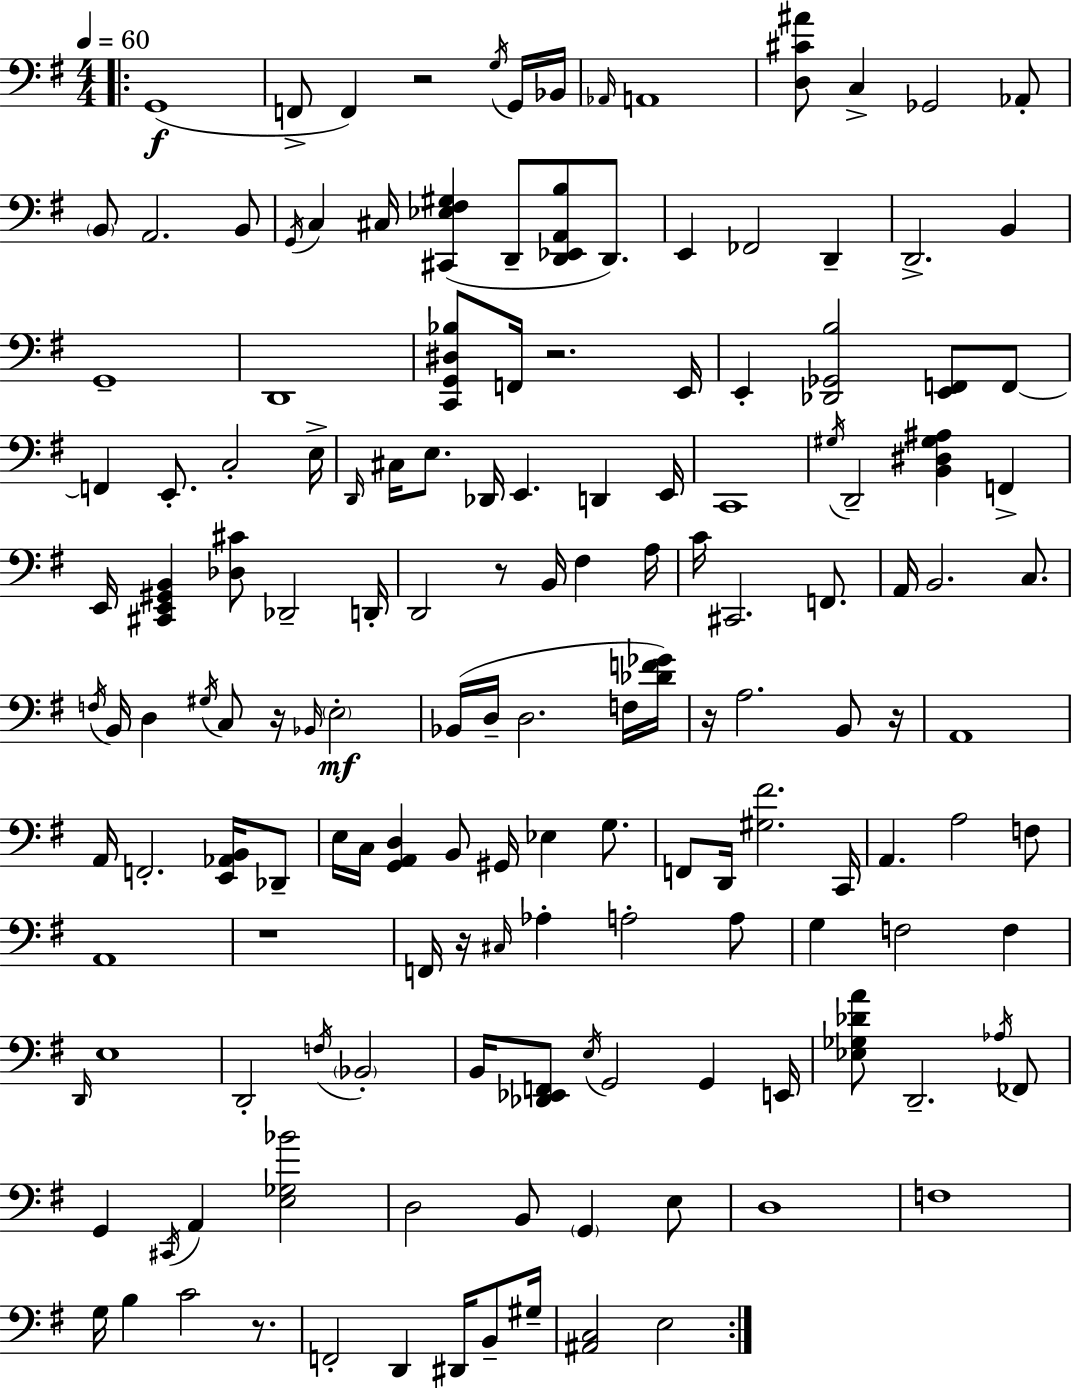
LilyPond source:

{
  \clef bass
  \numericTimeSignature
  \time 4/4
  \key e \minor
  \tempo 4 = 60
  \repeat volta 2 { \bar ".|:" g,1(\f | f,8-> f,4) r2 \acciaccatura { g16 } g,16 bes,16 | \grace { aes,16 } a,1 | <d cis' ais'>8 c4-> ges,2 aes,8-. | \break \parenthesize b,8 a,2. b,8 | \acciaccatura { g,16 } c4 cis16 <cis, ees fis gis>4( d,8-- <d, ees, a, b>8 d,8.) | e,4 fes,2 d,4-- | d,2.-> b,4 | \break g,1-- | d,1 | <c, g, dis bes>8 f,16 r2. e,16 | e,4-. <des, ges, b>2 <e, f,>8 f,8~ | \break f,4 e,8.-. c2-. e16-> | \grace { d,16 } cis16 e8. des,16 e,4. d,4 e,16 | c,1 | \acciaccatura { gis16 } d,2-- <b, dis gis ais>4 f,4-> | \break e,16 <cis, e, gis, b,>4 <des cis'>8 des,2-- d,16-. | d,2 r8 b,16 fis4 a16 | c'16 cis,2. f,8. | a,16 b,2. c8. | \break \acciaccatura { f16 } b,16 d4 \acciaccatura { gis16 } c8 r16 \grace { bes,16 }\mf \parenthesize e2-. | bes,16( d16-- d2. f16 <des' f' ges'>16) | r16 a2. b,8 r16 | a,1 | \break a,16 f,2.-. <e, aes, b,>16 des,8-- | e16 c16 <g, a, d>4 b,8 gis,16 ees4 g8. | f,8 d,16 <gis fis'>2. c,16 | a,4. a2 f8 | \break a,1 | r1 | f,16 r16 \grace { cis16 } aes4-. a2-. a8 | g4 f2 f4 | \break \grace { d,16 } e1 | d,2-. \acciaccatura { f16 } \parenthesize bes,2-. | b,16 <des, ees, f,>8 \acciaccatura { e16 } g,2 g,4 e,16 | <ees ges des' a'>8 d,2.-- \acciaccatura { aes16 } fes,8 | \break g,4 \acciaccatura { cis,16 } a,4 <e ges bes'>2 | d2 b,8 \parenthesize g,4 e8 | d1 | f1 | \break g16 b4 c'2 r8. | f,2-. d,4 dis,16 b,8-- gis16-- | <ais, c>2 e2 | }
}